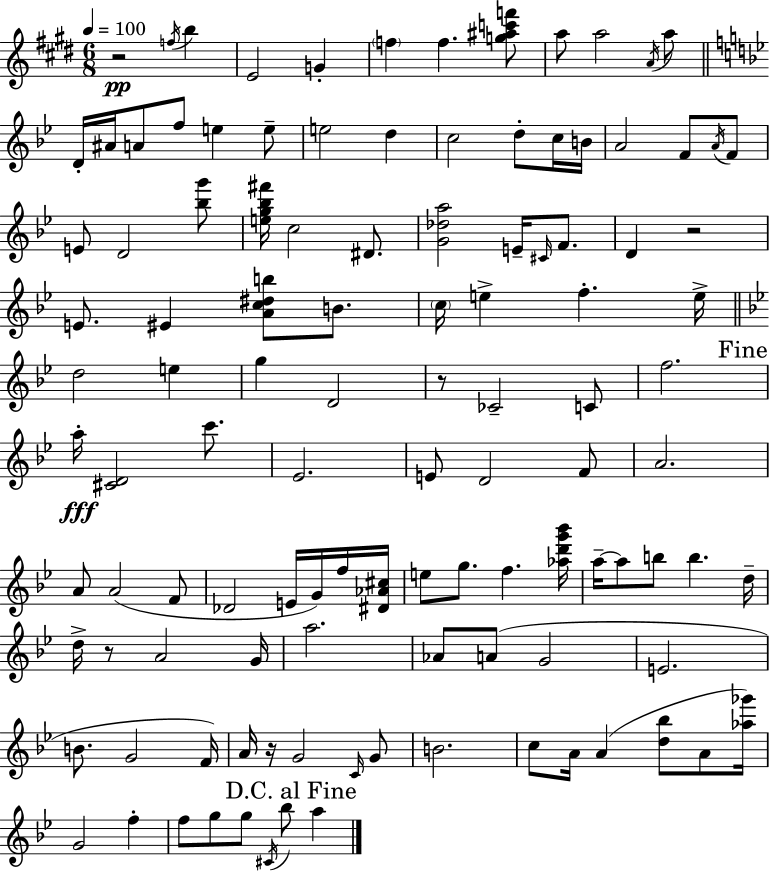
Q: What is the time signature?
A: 6/8